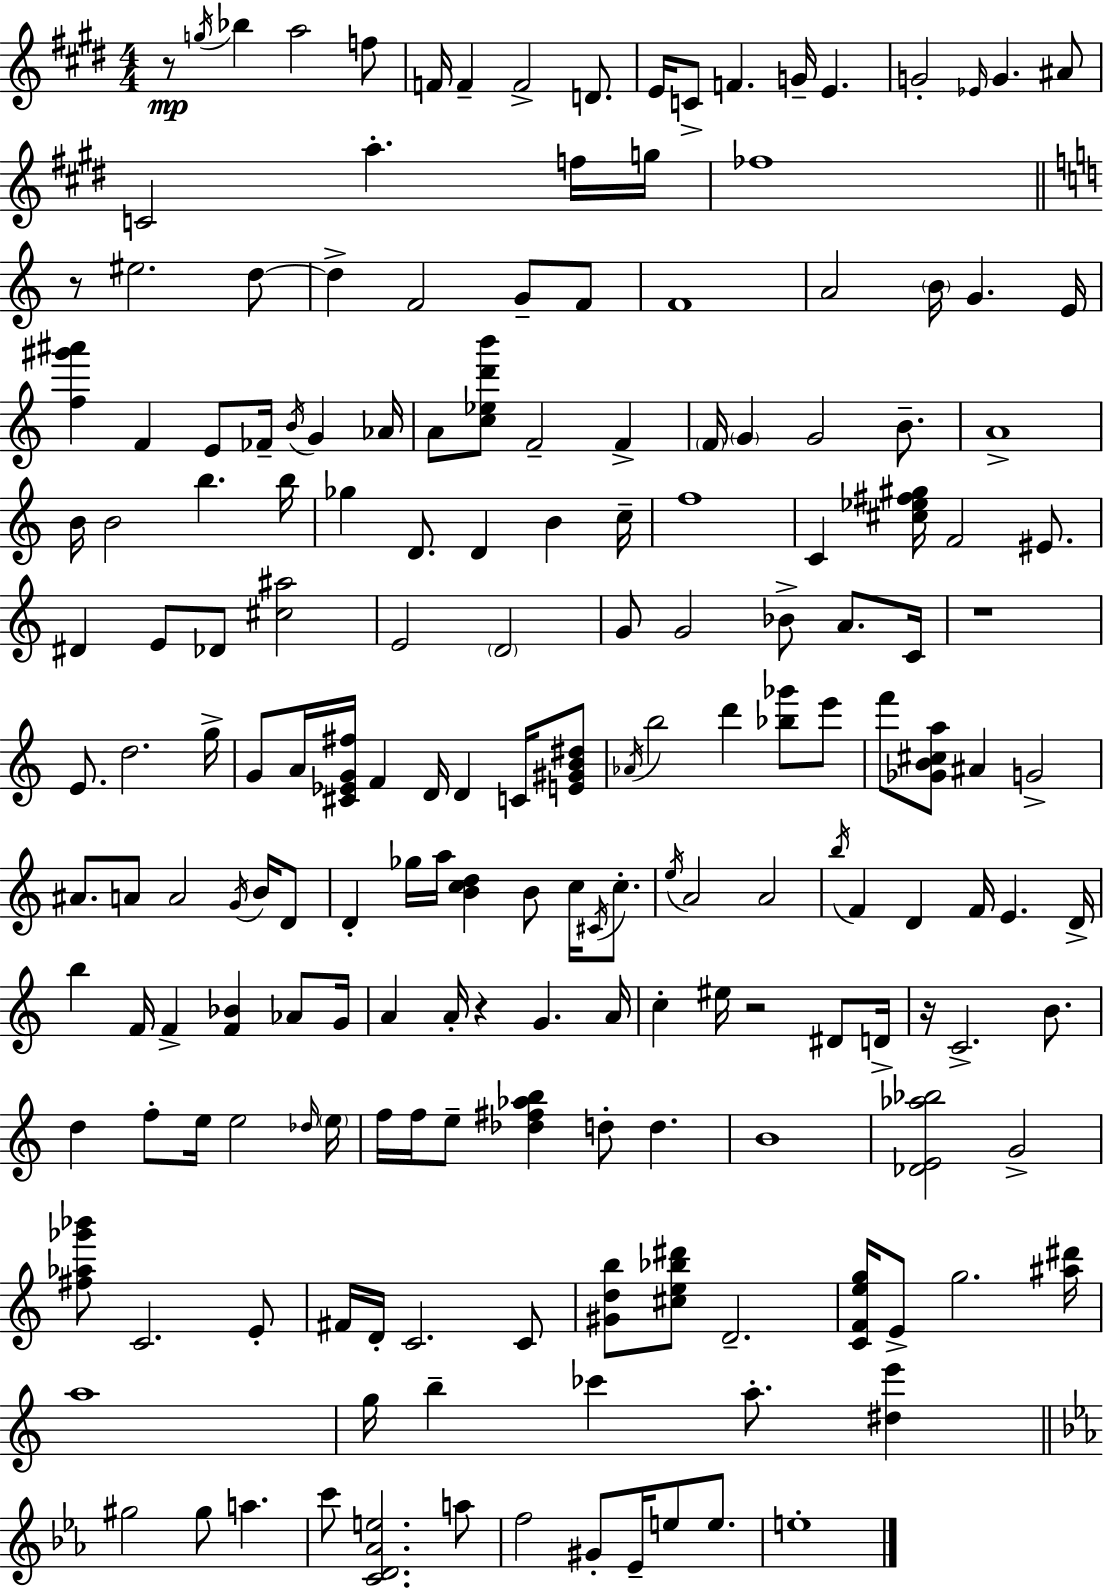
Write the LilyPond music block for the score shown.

{
  \clef treble
  \numericTimeSignature
  \time 4/4
  \key e \major
  r8\mp \acciaccatura { g''16 } bes''4 a''2 f''8 | f'16 f'4-- f'2-> d'8. | e'16 c'8-> f'4. g'16-- e'4. | g'2-. \grace { ees'16 } g'4. ais'8 | \break c'2 a''4.-. f''16 g''16 | fes''1 | \bar "||" \break \key a \minor r8 eis''2. d''8~ | d''4-> f'2 g'8-- f'8 | f'1 | a'2 \parenthesize b'16 g'4. e'16 | \break <f'' gis''' ais'''>4 f'4 e'8 fes'16-- \acciaccatura { b'16 } g'4 aes'16 | a'8 <c'' ees'' d''' b'''>8 f'2-- f'4-> | \parenthesize f'16 \parenthesize g'4 g'2 b'8.-- | a'1-> | \break b'16 b'2 b''4. b''16 | ges''4 d'8. d'4 b'4 c''16-- | f''1 | c'4 <cis'' ees'' fis'' gis''>16 f'2 eis'8. | \break dis'4 e'8 des'8 <cis'' ais''>2 | e'2 \parenthesize d'2 | g'8 g'2 bes'8-> a'8. c'16 | r1 | \break e'8. d''2. g''16-> | g'8 a'16 <cis' ees' g' fis''>16 f'4 d'16 d'4 c'16 <e' gis' b' dis''>8 | \acciaccatura { aes'16 } b''2 d'''4 <bes'' ges'''>8 e'''8 | f'''8 <ges' b' cis'' a''>8 ais'4 g'2-> | \break ais'8. a'8 a'2 \acciaccatura { g'16 } b'16 d'8 | d'4-. ges''16 a''16 <b' c'' d''>4 b'8 c''16 \acciaccatura { cis'16 } c''8.-. | \acciaccatura { e''16 } a'2 a'2 | \acciaccatura { b''16 } f'4 d'4 f'16 e'4. d'16-> | \break b''4 f'16 f'4-> <f' bes'>4 aes'8 g'16 | a'4 a'16-. r4 g'4. a'16 | c''4-. eis''16 r2 dis'8 d'16-> | r16 c'2.-> b'8. | \break d''4 f''8-. e''16 e''2 \grace { des''16 } \parenthesize e''16 | f''16 f''16 e''8-- <des'' fis'' aes'' b''>4 d''8-. d''4. | b'1 | <des' e' aes'' bes''>2 g'2-> | \break <fis'' aes'' ges''' bes'''>8 c'2. e'8-. | fis'16 d'16-. c'2. c'8 | <gis' d'' b''>8 <cis'' e'' bes'' dis'''>8 d'2.-- | <c' f' e'' g''>16 e'8-> g''2. <ais'' dis'''>16 | \break a''1 | g''16 b''4-- ces'''4 a''8.-. <dis'' e'''>4 | \bar "||" \break \key ees \major gis''2 gis''8 a''4. | c'''8 <c' d' aes' e''>2. a''8 | f''2 gis'8-. ees'16-- e''8 e''8. | e''1-. | \break \bar "|."
}